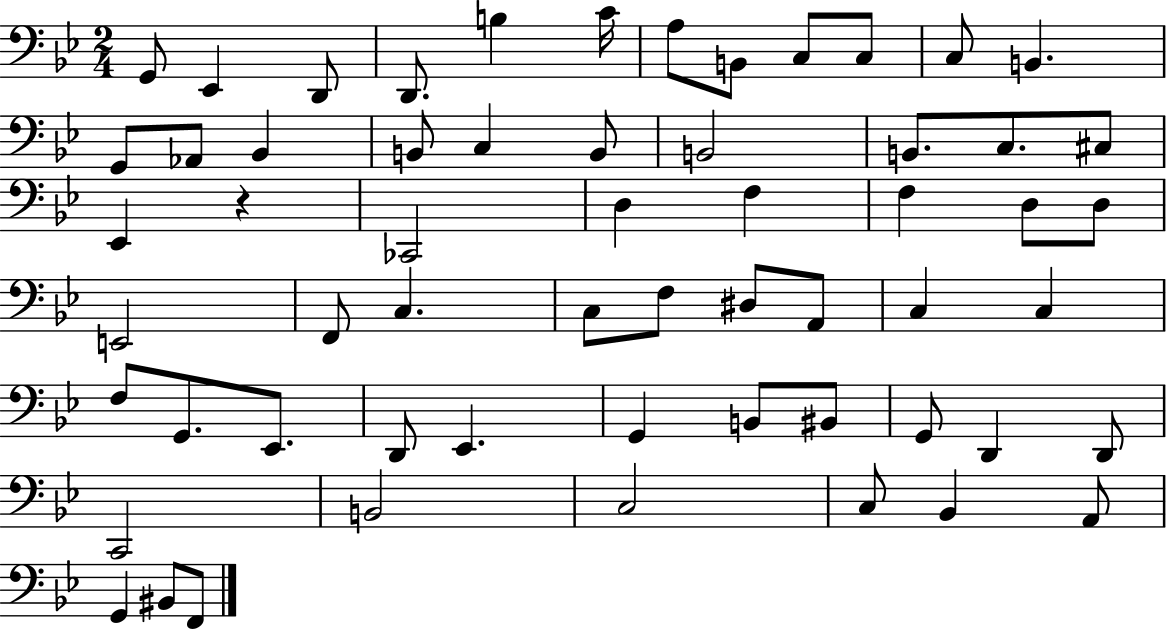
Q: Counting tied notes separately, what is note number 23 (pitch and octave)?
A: Eb2